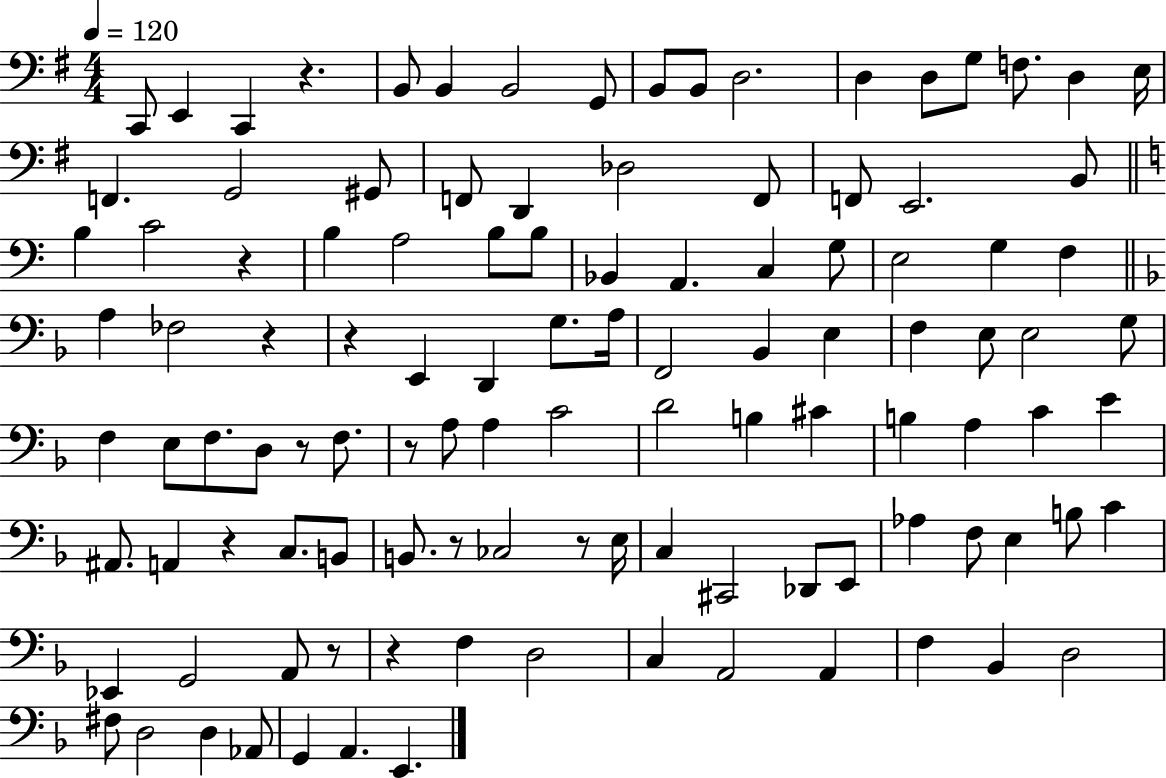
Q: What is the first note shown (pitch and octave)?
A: C2